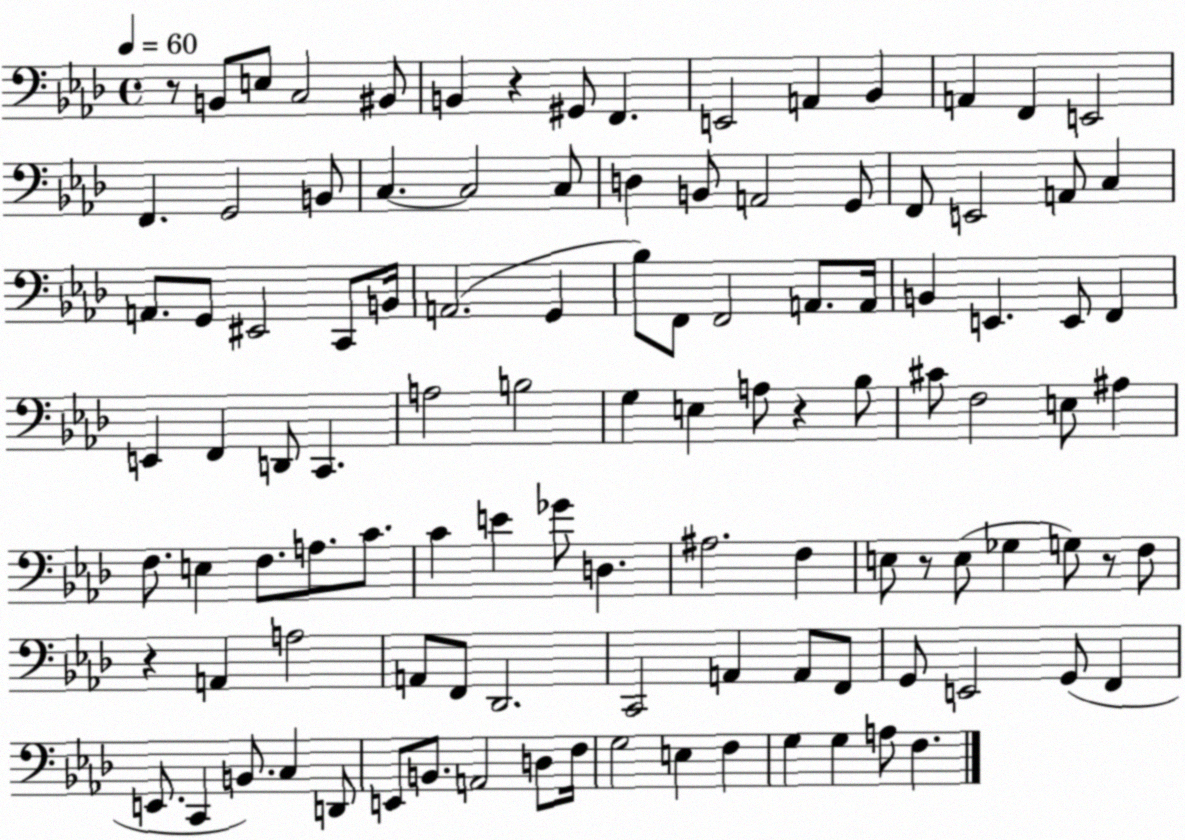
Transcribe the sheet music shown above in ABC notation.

X:1
T:
M:C
L:1/8
Q:1/4=60
K:Ab clef=bass
z =B,, =E, C,4 ^B,, | =B,,2 z2 ^G,, F,,3 | =E,,4 =A,,2 B,,2 | =A,,2 F,,2 =E,,4 |
F,,3 G,,4 =B,, | C,3- C,4 C, | =D,2 =B,, =A,,4 G,, | F,, =E,,4 =A,, C,2 |
=A,,3/2 G,, ^E,,4 C,, =B,,/2 | (=A,,6 G,,2 | B,) F,, F,,4 =A,,3/2 =A,,/2 | =B,,2 =E,,3 =E,, F,,2 |
=E,,2 F,,2 =D,, C,,3 | =A,4 =B,4 | G,2 =E,2 =A, z2 B, | ^C F,4 =E, ^A,2 |
F,3/2 =E,2 F,3/2 =A,3/2 C3/2 | C2 =E2 _G =D,3 | ^A,6 F,2 | =E, z (=E, _G,2 =G,) z F, |
z2 =A,,2 =A,4 | =A,, F,, D,,6 | C,,4 =A,,2 =A,, F,, | G,, =E,,4 (G,, F,,2 |
=E,,3/2 C,,2 =B,,3/2) C,2 =D,, | =E,, =B,,3/2 =A,,4 =D, F,/2 | G,4 =E,2 F,2 | G,2 G,2 =A, F,3 |]